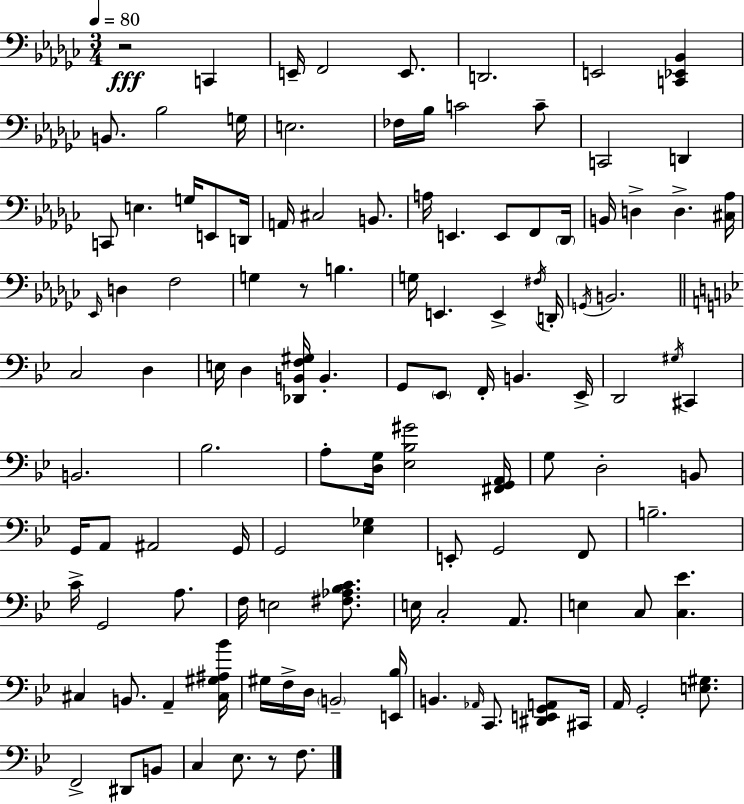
X:1
T:
M:3/4
L:1/8
Q:1/4=80
K:Ebm clef=bass
!fff!z4 =C,,2 | !tenuto!=E,,/2 F,,4 =E,,3/2 | =D,,6 | =E,,4 [=C,,_E,,B,,]2 |
=B,,3/2 _B,4 =G,/2 | =E,6 | _F,/2 B,/2 =C4 !tenuto!=C | =C,,4 =D,,2 |
=C,, =E,3 =G,/2 =E,, =D,,/2 | =A,,/2 ^C,4 =B,,3/2 | =A,/2 =E,,3 =E,, F,, D,,/2 | =B,,/2 !accent!=D,2 !accent!=D,3 [^C,A,]/2 |
{E,,/2} =D,2 F,4 | =G,2 z =B,3 | =G,/2 =E,,3 !accent!=E,,2 {/^F,/2} .=D,,/2 | {/=G,,/2} =B,,6 ||
K:Gm clef=bass
C,4 D,2 | =E,/2 D,2 [_D,,=B,,F,^G,]/2 .=B,,3 | G,, E,, .F,,/2 =B,,3 !accent!E,,/2 | D,,4 {/^G,/2} ^C,,2 |
=B,,6 | B,6 | .A, [D,G,]/2 [E,B,^G]4 [^F,,=G,,A,,]/2 | G, .D,4 =B,, |
G,,/2 A,, ^A,,4 G,,/2 | G,,4 [E,_G,]2 | .=E,, G,,4 F,, | !tenuto!=B,6 |
!accent!C/2 G,,4 A,3/2 | F,/2 =E,4 [^F,_A,B,C]3/2 | =E,/2 .C,4 A,,3/2 | =E,2 C, [C,_E]3 |
^C,2 =B,,3/2 !tenuto!A,,2 [^C,^G,^A,_B]/2 | ^G,/2 !accent!F,/2 D,/2 !tenuto!=B,,4 [=E,,_B,]/2 | =B,,3 {_A,,/2} C,,3/2 [^D,,=E,,G,,=A,,] ^C,,/2 | A,,/2 .G,,4 [=E,^G,]3/2 |
!accent!F,,4 ^D,, =B,, | C,2 E,3/2 z F,3/2 |]